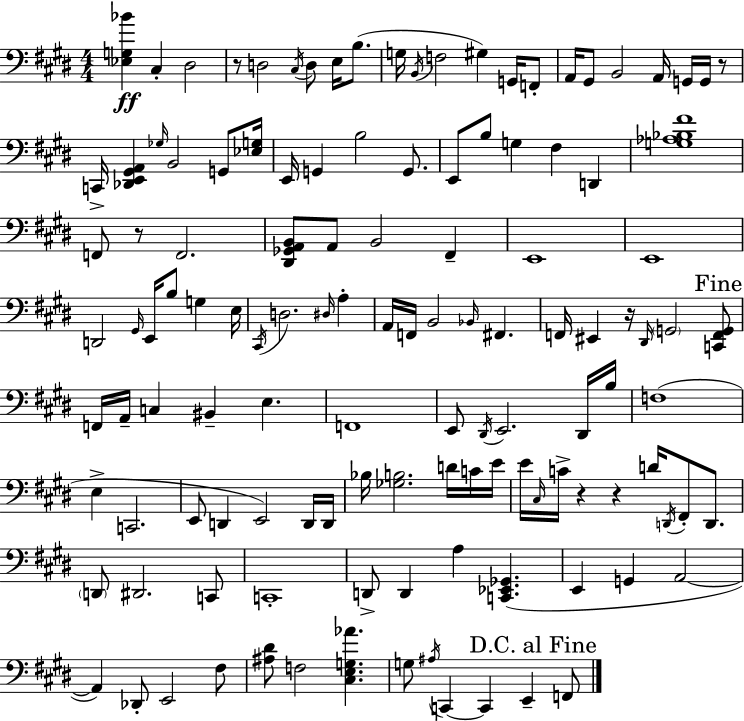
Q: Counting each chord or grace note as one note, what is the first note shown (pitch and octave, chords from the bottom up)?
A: [Eb3,G3,Bb4]